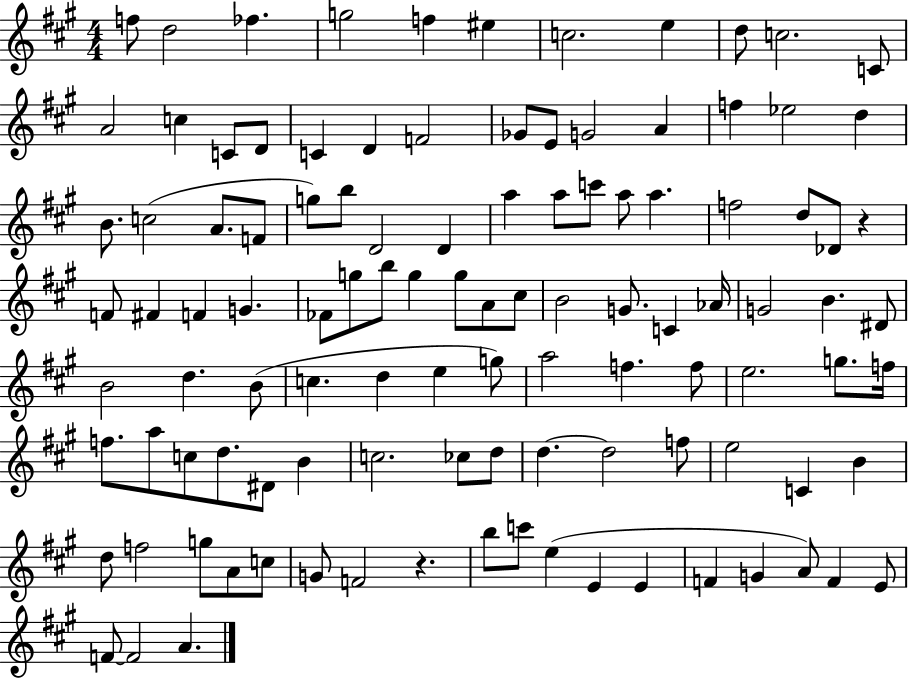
{
  \clef treble
  \numericTimeSignature
  \time 4/4
  \key a \major
  f''8 d''2 fes''4. | g''2 f''4 eis''4 | c''2. e''4 | d''8 c''2. c'8 | \break a'2 c''4 c'8 d'8 | c'4 d'4 f'2 | ges'8 e'8 g'2 a'4 | f''4 ees''2 d''4 | \break b'8. c''2( a'8. f'8 | g''8) b''8 d'2 d'4 | a''4 a''8 c'''8 a''8 a''4. | f''2 d''8 des'8 r4 | \break f'8 fis'4 f'4 g'4. | fes'8 g''8 b''8 g''4 g''8 a'8 cis''8 | b'2 g'8. c'4 aes'16 | g'2 b'4. dis'8 | \break b'2 d''4. b'8( | c''4. d''4 e''4 g''8) | a''2 f''4. f''8 | e''2. g''8. f''16 | \break f''8. a''8 c''8 d''8. dis'8 b'4 | c''2. ces''8 d''8 | d''4.~ d''2 f''8 | e''2 c'4 b'4 | \break d''8 f''2 g''8 a'8 c''8 | g'8 f'2 r4. | b''8 c'''8 e''4( e'4 e'4 | f'4 g'4 a'8) f'4 e'8 | \break f'8~ f'2 a'4. | \bar "|."
}